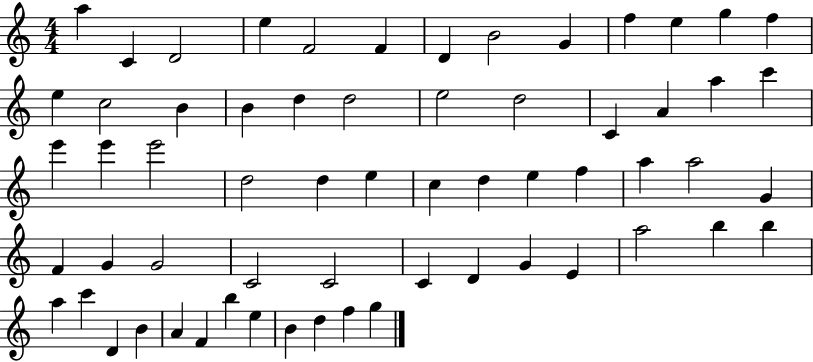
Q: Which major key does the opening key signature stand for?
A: C major